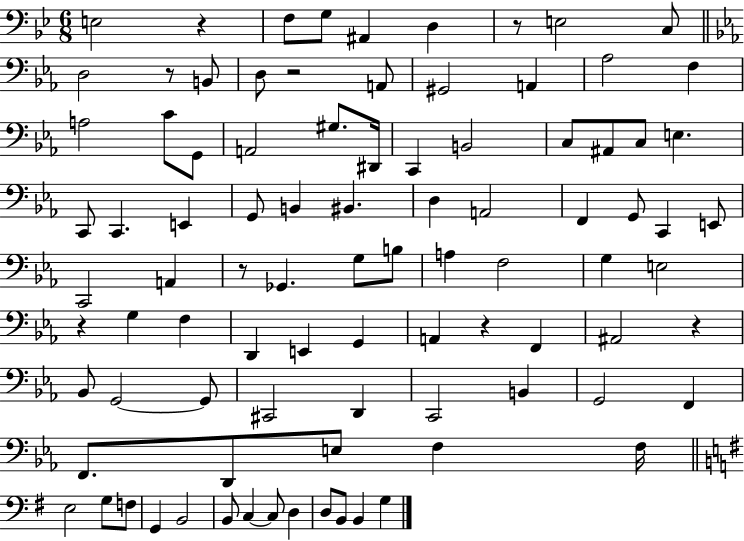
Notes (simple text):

E3/h R/q F3/e G3/e A#2/q D3/q R/e E3/h C3/e D3/h R/e B2/e D3/e R/h A2/e G#2/h A2/q Ab3/h F3/q A3/h C4/e G2/e A2/h G#3/e. D#2/s C2/q B2/h C3/e A#2/e C3/e E3/q. C2/e C2/q. E2/q G2/e B2/q B#2/q. D3/q A2/h F2/q G2/e C2/q E2/e C2/h A2/q R/e Gb2/q. G3/e B3/e A3/q F3/h G3/q E3/h R/q G3/q F3/q D2/q E2/q G2/q A2/q R/q F2/q A#2/h R/q Bb2/e G2/h G2/e C#2/h D2/q C2/h B2/q G2/h F2/q F2/e. D2/e E3/e F3/q F3/s E3/h G3/e F3/e G2/q B2/h B2/e C3/q C3/e D3/q D3/e B2/e B2/q G3/q